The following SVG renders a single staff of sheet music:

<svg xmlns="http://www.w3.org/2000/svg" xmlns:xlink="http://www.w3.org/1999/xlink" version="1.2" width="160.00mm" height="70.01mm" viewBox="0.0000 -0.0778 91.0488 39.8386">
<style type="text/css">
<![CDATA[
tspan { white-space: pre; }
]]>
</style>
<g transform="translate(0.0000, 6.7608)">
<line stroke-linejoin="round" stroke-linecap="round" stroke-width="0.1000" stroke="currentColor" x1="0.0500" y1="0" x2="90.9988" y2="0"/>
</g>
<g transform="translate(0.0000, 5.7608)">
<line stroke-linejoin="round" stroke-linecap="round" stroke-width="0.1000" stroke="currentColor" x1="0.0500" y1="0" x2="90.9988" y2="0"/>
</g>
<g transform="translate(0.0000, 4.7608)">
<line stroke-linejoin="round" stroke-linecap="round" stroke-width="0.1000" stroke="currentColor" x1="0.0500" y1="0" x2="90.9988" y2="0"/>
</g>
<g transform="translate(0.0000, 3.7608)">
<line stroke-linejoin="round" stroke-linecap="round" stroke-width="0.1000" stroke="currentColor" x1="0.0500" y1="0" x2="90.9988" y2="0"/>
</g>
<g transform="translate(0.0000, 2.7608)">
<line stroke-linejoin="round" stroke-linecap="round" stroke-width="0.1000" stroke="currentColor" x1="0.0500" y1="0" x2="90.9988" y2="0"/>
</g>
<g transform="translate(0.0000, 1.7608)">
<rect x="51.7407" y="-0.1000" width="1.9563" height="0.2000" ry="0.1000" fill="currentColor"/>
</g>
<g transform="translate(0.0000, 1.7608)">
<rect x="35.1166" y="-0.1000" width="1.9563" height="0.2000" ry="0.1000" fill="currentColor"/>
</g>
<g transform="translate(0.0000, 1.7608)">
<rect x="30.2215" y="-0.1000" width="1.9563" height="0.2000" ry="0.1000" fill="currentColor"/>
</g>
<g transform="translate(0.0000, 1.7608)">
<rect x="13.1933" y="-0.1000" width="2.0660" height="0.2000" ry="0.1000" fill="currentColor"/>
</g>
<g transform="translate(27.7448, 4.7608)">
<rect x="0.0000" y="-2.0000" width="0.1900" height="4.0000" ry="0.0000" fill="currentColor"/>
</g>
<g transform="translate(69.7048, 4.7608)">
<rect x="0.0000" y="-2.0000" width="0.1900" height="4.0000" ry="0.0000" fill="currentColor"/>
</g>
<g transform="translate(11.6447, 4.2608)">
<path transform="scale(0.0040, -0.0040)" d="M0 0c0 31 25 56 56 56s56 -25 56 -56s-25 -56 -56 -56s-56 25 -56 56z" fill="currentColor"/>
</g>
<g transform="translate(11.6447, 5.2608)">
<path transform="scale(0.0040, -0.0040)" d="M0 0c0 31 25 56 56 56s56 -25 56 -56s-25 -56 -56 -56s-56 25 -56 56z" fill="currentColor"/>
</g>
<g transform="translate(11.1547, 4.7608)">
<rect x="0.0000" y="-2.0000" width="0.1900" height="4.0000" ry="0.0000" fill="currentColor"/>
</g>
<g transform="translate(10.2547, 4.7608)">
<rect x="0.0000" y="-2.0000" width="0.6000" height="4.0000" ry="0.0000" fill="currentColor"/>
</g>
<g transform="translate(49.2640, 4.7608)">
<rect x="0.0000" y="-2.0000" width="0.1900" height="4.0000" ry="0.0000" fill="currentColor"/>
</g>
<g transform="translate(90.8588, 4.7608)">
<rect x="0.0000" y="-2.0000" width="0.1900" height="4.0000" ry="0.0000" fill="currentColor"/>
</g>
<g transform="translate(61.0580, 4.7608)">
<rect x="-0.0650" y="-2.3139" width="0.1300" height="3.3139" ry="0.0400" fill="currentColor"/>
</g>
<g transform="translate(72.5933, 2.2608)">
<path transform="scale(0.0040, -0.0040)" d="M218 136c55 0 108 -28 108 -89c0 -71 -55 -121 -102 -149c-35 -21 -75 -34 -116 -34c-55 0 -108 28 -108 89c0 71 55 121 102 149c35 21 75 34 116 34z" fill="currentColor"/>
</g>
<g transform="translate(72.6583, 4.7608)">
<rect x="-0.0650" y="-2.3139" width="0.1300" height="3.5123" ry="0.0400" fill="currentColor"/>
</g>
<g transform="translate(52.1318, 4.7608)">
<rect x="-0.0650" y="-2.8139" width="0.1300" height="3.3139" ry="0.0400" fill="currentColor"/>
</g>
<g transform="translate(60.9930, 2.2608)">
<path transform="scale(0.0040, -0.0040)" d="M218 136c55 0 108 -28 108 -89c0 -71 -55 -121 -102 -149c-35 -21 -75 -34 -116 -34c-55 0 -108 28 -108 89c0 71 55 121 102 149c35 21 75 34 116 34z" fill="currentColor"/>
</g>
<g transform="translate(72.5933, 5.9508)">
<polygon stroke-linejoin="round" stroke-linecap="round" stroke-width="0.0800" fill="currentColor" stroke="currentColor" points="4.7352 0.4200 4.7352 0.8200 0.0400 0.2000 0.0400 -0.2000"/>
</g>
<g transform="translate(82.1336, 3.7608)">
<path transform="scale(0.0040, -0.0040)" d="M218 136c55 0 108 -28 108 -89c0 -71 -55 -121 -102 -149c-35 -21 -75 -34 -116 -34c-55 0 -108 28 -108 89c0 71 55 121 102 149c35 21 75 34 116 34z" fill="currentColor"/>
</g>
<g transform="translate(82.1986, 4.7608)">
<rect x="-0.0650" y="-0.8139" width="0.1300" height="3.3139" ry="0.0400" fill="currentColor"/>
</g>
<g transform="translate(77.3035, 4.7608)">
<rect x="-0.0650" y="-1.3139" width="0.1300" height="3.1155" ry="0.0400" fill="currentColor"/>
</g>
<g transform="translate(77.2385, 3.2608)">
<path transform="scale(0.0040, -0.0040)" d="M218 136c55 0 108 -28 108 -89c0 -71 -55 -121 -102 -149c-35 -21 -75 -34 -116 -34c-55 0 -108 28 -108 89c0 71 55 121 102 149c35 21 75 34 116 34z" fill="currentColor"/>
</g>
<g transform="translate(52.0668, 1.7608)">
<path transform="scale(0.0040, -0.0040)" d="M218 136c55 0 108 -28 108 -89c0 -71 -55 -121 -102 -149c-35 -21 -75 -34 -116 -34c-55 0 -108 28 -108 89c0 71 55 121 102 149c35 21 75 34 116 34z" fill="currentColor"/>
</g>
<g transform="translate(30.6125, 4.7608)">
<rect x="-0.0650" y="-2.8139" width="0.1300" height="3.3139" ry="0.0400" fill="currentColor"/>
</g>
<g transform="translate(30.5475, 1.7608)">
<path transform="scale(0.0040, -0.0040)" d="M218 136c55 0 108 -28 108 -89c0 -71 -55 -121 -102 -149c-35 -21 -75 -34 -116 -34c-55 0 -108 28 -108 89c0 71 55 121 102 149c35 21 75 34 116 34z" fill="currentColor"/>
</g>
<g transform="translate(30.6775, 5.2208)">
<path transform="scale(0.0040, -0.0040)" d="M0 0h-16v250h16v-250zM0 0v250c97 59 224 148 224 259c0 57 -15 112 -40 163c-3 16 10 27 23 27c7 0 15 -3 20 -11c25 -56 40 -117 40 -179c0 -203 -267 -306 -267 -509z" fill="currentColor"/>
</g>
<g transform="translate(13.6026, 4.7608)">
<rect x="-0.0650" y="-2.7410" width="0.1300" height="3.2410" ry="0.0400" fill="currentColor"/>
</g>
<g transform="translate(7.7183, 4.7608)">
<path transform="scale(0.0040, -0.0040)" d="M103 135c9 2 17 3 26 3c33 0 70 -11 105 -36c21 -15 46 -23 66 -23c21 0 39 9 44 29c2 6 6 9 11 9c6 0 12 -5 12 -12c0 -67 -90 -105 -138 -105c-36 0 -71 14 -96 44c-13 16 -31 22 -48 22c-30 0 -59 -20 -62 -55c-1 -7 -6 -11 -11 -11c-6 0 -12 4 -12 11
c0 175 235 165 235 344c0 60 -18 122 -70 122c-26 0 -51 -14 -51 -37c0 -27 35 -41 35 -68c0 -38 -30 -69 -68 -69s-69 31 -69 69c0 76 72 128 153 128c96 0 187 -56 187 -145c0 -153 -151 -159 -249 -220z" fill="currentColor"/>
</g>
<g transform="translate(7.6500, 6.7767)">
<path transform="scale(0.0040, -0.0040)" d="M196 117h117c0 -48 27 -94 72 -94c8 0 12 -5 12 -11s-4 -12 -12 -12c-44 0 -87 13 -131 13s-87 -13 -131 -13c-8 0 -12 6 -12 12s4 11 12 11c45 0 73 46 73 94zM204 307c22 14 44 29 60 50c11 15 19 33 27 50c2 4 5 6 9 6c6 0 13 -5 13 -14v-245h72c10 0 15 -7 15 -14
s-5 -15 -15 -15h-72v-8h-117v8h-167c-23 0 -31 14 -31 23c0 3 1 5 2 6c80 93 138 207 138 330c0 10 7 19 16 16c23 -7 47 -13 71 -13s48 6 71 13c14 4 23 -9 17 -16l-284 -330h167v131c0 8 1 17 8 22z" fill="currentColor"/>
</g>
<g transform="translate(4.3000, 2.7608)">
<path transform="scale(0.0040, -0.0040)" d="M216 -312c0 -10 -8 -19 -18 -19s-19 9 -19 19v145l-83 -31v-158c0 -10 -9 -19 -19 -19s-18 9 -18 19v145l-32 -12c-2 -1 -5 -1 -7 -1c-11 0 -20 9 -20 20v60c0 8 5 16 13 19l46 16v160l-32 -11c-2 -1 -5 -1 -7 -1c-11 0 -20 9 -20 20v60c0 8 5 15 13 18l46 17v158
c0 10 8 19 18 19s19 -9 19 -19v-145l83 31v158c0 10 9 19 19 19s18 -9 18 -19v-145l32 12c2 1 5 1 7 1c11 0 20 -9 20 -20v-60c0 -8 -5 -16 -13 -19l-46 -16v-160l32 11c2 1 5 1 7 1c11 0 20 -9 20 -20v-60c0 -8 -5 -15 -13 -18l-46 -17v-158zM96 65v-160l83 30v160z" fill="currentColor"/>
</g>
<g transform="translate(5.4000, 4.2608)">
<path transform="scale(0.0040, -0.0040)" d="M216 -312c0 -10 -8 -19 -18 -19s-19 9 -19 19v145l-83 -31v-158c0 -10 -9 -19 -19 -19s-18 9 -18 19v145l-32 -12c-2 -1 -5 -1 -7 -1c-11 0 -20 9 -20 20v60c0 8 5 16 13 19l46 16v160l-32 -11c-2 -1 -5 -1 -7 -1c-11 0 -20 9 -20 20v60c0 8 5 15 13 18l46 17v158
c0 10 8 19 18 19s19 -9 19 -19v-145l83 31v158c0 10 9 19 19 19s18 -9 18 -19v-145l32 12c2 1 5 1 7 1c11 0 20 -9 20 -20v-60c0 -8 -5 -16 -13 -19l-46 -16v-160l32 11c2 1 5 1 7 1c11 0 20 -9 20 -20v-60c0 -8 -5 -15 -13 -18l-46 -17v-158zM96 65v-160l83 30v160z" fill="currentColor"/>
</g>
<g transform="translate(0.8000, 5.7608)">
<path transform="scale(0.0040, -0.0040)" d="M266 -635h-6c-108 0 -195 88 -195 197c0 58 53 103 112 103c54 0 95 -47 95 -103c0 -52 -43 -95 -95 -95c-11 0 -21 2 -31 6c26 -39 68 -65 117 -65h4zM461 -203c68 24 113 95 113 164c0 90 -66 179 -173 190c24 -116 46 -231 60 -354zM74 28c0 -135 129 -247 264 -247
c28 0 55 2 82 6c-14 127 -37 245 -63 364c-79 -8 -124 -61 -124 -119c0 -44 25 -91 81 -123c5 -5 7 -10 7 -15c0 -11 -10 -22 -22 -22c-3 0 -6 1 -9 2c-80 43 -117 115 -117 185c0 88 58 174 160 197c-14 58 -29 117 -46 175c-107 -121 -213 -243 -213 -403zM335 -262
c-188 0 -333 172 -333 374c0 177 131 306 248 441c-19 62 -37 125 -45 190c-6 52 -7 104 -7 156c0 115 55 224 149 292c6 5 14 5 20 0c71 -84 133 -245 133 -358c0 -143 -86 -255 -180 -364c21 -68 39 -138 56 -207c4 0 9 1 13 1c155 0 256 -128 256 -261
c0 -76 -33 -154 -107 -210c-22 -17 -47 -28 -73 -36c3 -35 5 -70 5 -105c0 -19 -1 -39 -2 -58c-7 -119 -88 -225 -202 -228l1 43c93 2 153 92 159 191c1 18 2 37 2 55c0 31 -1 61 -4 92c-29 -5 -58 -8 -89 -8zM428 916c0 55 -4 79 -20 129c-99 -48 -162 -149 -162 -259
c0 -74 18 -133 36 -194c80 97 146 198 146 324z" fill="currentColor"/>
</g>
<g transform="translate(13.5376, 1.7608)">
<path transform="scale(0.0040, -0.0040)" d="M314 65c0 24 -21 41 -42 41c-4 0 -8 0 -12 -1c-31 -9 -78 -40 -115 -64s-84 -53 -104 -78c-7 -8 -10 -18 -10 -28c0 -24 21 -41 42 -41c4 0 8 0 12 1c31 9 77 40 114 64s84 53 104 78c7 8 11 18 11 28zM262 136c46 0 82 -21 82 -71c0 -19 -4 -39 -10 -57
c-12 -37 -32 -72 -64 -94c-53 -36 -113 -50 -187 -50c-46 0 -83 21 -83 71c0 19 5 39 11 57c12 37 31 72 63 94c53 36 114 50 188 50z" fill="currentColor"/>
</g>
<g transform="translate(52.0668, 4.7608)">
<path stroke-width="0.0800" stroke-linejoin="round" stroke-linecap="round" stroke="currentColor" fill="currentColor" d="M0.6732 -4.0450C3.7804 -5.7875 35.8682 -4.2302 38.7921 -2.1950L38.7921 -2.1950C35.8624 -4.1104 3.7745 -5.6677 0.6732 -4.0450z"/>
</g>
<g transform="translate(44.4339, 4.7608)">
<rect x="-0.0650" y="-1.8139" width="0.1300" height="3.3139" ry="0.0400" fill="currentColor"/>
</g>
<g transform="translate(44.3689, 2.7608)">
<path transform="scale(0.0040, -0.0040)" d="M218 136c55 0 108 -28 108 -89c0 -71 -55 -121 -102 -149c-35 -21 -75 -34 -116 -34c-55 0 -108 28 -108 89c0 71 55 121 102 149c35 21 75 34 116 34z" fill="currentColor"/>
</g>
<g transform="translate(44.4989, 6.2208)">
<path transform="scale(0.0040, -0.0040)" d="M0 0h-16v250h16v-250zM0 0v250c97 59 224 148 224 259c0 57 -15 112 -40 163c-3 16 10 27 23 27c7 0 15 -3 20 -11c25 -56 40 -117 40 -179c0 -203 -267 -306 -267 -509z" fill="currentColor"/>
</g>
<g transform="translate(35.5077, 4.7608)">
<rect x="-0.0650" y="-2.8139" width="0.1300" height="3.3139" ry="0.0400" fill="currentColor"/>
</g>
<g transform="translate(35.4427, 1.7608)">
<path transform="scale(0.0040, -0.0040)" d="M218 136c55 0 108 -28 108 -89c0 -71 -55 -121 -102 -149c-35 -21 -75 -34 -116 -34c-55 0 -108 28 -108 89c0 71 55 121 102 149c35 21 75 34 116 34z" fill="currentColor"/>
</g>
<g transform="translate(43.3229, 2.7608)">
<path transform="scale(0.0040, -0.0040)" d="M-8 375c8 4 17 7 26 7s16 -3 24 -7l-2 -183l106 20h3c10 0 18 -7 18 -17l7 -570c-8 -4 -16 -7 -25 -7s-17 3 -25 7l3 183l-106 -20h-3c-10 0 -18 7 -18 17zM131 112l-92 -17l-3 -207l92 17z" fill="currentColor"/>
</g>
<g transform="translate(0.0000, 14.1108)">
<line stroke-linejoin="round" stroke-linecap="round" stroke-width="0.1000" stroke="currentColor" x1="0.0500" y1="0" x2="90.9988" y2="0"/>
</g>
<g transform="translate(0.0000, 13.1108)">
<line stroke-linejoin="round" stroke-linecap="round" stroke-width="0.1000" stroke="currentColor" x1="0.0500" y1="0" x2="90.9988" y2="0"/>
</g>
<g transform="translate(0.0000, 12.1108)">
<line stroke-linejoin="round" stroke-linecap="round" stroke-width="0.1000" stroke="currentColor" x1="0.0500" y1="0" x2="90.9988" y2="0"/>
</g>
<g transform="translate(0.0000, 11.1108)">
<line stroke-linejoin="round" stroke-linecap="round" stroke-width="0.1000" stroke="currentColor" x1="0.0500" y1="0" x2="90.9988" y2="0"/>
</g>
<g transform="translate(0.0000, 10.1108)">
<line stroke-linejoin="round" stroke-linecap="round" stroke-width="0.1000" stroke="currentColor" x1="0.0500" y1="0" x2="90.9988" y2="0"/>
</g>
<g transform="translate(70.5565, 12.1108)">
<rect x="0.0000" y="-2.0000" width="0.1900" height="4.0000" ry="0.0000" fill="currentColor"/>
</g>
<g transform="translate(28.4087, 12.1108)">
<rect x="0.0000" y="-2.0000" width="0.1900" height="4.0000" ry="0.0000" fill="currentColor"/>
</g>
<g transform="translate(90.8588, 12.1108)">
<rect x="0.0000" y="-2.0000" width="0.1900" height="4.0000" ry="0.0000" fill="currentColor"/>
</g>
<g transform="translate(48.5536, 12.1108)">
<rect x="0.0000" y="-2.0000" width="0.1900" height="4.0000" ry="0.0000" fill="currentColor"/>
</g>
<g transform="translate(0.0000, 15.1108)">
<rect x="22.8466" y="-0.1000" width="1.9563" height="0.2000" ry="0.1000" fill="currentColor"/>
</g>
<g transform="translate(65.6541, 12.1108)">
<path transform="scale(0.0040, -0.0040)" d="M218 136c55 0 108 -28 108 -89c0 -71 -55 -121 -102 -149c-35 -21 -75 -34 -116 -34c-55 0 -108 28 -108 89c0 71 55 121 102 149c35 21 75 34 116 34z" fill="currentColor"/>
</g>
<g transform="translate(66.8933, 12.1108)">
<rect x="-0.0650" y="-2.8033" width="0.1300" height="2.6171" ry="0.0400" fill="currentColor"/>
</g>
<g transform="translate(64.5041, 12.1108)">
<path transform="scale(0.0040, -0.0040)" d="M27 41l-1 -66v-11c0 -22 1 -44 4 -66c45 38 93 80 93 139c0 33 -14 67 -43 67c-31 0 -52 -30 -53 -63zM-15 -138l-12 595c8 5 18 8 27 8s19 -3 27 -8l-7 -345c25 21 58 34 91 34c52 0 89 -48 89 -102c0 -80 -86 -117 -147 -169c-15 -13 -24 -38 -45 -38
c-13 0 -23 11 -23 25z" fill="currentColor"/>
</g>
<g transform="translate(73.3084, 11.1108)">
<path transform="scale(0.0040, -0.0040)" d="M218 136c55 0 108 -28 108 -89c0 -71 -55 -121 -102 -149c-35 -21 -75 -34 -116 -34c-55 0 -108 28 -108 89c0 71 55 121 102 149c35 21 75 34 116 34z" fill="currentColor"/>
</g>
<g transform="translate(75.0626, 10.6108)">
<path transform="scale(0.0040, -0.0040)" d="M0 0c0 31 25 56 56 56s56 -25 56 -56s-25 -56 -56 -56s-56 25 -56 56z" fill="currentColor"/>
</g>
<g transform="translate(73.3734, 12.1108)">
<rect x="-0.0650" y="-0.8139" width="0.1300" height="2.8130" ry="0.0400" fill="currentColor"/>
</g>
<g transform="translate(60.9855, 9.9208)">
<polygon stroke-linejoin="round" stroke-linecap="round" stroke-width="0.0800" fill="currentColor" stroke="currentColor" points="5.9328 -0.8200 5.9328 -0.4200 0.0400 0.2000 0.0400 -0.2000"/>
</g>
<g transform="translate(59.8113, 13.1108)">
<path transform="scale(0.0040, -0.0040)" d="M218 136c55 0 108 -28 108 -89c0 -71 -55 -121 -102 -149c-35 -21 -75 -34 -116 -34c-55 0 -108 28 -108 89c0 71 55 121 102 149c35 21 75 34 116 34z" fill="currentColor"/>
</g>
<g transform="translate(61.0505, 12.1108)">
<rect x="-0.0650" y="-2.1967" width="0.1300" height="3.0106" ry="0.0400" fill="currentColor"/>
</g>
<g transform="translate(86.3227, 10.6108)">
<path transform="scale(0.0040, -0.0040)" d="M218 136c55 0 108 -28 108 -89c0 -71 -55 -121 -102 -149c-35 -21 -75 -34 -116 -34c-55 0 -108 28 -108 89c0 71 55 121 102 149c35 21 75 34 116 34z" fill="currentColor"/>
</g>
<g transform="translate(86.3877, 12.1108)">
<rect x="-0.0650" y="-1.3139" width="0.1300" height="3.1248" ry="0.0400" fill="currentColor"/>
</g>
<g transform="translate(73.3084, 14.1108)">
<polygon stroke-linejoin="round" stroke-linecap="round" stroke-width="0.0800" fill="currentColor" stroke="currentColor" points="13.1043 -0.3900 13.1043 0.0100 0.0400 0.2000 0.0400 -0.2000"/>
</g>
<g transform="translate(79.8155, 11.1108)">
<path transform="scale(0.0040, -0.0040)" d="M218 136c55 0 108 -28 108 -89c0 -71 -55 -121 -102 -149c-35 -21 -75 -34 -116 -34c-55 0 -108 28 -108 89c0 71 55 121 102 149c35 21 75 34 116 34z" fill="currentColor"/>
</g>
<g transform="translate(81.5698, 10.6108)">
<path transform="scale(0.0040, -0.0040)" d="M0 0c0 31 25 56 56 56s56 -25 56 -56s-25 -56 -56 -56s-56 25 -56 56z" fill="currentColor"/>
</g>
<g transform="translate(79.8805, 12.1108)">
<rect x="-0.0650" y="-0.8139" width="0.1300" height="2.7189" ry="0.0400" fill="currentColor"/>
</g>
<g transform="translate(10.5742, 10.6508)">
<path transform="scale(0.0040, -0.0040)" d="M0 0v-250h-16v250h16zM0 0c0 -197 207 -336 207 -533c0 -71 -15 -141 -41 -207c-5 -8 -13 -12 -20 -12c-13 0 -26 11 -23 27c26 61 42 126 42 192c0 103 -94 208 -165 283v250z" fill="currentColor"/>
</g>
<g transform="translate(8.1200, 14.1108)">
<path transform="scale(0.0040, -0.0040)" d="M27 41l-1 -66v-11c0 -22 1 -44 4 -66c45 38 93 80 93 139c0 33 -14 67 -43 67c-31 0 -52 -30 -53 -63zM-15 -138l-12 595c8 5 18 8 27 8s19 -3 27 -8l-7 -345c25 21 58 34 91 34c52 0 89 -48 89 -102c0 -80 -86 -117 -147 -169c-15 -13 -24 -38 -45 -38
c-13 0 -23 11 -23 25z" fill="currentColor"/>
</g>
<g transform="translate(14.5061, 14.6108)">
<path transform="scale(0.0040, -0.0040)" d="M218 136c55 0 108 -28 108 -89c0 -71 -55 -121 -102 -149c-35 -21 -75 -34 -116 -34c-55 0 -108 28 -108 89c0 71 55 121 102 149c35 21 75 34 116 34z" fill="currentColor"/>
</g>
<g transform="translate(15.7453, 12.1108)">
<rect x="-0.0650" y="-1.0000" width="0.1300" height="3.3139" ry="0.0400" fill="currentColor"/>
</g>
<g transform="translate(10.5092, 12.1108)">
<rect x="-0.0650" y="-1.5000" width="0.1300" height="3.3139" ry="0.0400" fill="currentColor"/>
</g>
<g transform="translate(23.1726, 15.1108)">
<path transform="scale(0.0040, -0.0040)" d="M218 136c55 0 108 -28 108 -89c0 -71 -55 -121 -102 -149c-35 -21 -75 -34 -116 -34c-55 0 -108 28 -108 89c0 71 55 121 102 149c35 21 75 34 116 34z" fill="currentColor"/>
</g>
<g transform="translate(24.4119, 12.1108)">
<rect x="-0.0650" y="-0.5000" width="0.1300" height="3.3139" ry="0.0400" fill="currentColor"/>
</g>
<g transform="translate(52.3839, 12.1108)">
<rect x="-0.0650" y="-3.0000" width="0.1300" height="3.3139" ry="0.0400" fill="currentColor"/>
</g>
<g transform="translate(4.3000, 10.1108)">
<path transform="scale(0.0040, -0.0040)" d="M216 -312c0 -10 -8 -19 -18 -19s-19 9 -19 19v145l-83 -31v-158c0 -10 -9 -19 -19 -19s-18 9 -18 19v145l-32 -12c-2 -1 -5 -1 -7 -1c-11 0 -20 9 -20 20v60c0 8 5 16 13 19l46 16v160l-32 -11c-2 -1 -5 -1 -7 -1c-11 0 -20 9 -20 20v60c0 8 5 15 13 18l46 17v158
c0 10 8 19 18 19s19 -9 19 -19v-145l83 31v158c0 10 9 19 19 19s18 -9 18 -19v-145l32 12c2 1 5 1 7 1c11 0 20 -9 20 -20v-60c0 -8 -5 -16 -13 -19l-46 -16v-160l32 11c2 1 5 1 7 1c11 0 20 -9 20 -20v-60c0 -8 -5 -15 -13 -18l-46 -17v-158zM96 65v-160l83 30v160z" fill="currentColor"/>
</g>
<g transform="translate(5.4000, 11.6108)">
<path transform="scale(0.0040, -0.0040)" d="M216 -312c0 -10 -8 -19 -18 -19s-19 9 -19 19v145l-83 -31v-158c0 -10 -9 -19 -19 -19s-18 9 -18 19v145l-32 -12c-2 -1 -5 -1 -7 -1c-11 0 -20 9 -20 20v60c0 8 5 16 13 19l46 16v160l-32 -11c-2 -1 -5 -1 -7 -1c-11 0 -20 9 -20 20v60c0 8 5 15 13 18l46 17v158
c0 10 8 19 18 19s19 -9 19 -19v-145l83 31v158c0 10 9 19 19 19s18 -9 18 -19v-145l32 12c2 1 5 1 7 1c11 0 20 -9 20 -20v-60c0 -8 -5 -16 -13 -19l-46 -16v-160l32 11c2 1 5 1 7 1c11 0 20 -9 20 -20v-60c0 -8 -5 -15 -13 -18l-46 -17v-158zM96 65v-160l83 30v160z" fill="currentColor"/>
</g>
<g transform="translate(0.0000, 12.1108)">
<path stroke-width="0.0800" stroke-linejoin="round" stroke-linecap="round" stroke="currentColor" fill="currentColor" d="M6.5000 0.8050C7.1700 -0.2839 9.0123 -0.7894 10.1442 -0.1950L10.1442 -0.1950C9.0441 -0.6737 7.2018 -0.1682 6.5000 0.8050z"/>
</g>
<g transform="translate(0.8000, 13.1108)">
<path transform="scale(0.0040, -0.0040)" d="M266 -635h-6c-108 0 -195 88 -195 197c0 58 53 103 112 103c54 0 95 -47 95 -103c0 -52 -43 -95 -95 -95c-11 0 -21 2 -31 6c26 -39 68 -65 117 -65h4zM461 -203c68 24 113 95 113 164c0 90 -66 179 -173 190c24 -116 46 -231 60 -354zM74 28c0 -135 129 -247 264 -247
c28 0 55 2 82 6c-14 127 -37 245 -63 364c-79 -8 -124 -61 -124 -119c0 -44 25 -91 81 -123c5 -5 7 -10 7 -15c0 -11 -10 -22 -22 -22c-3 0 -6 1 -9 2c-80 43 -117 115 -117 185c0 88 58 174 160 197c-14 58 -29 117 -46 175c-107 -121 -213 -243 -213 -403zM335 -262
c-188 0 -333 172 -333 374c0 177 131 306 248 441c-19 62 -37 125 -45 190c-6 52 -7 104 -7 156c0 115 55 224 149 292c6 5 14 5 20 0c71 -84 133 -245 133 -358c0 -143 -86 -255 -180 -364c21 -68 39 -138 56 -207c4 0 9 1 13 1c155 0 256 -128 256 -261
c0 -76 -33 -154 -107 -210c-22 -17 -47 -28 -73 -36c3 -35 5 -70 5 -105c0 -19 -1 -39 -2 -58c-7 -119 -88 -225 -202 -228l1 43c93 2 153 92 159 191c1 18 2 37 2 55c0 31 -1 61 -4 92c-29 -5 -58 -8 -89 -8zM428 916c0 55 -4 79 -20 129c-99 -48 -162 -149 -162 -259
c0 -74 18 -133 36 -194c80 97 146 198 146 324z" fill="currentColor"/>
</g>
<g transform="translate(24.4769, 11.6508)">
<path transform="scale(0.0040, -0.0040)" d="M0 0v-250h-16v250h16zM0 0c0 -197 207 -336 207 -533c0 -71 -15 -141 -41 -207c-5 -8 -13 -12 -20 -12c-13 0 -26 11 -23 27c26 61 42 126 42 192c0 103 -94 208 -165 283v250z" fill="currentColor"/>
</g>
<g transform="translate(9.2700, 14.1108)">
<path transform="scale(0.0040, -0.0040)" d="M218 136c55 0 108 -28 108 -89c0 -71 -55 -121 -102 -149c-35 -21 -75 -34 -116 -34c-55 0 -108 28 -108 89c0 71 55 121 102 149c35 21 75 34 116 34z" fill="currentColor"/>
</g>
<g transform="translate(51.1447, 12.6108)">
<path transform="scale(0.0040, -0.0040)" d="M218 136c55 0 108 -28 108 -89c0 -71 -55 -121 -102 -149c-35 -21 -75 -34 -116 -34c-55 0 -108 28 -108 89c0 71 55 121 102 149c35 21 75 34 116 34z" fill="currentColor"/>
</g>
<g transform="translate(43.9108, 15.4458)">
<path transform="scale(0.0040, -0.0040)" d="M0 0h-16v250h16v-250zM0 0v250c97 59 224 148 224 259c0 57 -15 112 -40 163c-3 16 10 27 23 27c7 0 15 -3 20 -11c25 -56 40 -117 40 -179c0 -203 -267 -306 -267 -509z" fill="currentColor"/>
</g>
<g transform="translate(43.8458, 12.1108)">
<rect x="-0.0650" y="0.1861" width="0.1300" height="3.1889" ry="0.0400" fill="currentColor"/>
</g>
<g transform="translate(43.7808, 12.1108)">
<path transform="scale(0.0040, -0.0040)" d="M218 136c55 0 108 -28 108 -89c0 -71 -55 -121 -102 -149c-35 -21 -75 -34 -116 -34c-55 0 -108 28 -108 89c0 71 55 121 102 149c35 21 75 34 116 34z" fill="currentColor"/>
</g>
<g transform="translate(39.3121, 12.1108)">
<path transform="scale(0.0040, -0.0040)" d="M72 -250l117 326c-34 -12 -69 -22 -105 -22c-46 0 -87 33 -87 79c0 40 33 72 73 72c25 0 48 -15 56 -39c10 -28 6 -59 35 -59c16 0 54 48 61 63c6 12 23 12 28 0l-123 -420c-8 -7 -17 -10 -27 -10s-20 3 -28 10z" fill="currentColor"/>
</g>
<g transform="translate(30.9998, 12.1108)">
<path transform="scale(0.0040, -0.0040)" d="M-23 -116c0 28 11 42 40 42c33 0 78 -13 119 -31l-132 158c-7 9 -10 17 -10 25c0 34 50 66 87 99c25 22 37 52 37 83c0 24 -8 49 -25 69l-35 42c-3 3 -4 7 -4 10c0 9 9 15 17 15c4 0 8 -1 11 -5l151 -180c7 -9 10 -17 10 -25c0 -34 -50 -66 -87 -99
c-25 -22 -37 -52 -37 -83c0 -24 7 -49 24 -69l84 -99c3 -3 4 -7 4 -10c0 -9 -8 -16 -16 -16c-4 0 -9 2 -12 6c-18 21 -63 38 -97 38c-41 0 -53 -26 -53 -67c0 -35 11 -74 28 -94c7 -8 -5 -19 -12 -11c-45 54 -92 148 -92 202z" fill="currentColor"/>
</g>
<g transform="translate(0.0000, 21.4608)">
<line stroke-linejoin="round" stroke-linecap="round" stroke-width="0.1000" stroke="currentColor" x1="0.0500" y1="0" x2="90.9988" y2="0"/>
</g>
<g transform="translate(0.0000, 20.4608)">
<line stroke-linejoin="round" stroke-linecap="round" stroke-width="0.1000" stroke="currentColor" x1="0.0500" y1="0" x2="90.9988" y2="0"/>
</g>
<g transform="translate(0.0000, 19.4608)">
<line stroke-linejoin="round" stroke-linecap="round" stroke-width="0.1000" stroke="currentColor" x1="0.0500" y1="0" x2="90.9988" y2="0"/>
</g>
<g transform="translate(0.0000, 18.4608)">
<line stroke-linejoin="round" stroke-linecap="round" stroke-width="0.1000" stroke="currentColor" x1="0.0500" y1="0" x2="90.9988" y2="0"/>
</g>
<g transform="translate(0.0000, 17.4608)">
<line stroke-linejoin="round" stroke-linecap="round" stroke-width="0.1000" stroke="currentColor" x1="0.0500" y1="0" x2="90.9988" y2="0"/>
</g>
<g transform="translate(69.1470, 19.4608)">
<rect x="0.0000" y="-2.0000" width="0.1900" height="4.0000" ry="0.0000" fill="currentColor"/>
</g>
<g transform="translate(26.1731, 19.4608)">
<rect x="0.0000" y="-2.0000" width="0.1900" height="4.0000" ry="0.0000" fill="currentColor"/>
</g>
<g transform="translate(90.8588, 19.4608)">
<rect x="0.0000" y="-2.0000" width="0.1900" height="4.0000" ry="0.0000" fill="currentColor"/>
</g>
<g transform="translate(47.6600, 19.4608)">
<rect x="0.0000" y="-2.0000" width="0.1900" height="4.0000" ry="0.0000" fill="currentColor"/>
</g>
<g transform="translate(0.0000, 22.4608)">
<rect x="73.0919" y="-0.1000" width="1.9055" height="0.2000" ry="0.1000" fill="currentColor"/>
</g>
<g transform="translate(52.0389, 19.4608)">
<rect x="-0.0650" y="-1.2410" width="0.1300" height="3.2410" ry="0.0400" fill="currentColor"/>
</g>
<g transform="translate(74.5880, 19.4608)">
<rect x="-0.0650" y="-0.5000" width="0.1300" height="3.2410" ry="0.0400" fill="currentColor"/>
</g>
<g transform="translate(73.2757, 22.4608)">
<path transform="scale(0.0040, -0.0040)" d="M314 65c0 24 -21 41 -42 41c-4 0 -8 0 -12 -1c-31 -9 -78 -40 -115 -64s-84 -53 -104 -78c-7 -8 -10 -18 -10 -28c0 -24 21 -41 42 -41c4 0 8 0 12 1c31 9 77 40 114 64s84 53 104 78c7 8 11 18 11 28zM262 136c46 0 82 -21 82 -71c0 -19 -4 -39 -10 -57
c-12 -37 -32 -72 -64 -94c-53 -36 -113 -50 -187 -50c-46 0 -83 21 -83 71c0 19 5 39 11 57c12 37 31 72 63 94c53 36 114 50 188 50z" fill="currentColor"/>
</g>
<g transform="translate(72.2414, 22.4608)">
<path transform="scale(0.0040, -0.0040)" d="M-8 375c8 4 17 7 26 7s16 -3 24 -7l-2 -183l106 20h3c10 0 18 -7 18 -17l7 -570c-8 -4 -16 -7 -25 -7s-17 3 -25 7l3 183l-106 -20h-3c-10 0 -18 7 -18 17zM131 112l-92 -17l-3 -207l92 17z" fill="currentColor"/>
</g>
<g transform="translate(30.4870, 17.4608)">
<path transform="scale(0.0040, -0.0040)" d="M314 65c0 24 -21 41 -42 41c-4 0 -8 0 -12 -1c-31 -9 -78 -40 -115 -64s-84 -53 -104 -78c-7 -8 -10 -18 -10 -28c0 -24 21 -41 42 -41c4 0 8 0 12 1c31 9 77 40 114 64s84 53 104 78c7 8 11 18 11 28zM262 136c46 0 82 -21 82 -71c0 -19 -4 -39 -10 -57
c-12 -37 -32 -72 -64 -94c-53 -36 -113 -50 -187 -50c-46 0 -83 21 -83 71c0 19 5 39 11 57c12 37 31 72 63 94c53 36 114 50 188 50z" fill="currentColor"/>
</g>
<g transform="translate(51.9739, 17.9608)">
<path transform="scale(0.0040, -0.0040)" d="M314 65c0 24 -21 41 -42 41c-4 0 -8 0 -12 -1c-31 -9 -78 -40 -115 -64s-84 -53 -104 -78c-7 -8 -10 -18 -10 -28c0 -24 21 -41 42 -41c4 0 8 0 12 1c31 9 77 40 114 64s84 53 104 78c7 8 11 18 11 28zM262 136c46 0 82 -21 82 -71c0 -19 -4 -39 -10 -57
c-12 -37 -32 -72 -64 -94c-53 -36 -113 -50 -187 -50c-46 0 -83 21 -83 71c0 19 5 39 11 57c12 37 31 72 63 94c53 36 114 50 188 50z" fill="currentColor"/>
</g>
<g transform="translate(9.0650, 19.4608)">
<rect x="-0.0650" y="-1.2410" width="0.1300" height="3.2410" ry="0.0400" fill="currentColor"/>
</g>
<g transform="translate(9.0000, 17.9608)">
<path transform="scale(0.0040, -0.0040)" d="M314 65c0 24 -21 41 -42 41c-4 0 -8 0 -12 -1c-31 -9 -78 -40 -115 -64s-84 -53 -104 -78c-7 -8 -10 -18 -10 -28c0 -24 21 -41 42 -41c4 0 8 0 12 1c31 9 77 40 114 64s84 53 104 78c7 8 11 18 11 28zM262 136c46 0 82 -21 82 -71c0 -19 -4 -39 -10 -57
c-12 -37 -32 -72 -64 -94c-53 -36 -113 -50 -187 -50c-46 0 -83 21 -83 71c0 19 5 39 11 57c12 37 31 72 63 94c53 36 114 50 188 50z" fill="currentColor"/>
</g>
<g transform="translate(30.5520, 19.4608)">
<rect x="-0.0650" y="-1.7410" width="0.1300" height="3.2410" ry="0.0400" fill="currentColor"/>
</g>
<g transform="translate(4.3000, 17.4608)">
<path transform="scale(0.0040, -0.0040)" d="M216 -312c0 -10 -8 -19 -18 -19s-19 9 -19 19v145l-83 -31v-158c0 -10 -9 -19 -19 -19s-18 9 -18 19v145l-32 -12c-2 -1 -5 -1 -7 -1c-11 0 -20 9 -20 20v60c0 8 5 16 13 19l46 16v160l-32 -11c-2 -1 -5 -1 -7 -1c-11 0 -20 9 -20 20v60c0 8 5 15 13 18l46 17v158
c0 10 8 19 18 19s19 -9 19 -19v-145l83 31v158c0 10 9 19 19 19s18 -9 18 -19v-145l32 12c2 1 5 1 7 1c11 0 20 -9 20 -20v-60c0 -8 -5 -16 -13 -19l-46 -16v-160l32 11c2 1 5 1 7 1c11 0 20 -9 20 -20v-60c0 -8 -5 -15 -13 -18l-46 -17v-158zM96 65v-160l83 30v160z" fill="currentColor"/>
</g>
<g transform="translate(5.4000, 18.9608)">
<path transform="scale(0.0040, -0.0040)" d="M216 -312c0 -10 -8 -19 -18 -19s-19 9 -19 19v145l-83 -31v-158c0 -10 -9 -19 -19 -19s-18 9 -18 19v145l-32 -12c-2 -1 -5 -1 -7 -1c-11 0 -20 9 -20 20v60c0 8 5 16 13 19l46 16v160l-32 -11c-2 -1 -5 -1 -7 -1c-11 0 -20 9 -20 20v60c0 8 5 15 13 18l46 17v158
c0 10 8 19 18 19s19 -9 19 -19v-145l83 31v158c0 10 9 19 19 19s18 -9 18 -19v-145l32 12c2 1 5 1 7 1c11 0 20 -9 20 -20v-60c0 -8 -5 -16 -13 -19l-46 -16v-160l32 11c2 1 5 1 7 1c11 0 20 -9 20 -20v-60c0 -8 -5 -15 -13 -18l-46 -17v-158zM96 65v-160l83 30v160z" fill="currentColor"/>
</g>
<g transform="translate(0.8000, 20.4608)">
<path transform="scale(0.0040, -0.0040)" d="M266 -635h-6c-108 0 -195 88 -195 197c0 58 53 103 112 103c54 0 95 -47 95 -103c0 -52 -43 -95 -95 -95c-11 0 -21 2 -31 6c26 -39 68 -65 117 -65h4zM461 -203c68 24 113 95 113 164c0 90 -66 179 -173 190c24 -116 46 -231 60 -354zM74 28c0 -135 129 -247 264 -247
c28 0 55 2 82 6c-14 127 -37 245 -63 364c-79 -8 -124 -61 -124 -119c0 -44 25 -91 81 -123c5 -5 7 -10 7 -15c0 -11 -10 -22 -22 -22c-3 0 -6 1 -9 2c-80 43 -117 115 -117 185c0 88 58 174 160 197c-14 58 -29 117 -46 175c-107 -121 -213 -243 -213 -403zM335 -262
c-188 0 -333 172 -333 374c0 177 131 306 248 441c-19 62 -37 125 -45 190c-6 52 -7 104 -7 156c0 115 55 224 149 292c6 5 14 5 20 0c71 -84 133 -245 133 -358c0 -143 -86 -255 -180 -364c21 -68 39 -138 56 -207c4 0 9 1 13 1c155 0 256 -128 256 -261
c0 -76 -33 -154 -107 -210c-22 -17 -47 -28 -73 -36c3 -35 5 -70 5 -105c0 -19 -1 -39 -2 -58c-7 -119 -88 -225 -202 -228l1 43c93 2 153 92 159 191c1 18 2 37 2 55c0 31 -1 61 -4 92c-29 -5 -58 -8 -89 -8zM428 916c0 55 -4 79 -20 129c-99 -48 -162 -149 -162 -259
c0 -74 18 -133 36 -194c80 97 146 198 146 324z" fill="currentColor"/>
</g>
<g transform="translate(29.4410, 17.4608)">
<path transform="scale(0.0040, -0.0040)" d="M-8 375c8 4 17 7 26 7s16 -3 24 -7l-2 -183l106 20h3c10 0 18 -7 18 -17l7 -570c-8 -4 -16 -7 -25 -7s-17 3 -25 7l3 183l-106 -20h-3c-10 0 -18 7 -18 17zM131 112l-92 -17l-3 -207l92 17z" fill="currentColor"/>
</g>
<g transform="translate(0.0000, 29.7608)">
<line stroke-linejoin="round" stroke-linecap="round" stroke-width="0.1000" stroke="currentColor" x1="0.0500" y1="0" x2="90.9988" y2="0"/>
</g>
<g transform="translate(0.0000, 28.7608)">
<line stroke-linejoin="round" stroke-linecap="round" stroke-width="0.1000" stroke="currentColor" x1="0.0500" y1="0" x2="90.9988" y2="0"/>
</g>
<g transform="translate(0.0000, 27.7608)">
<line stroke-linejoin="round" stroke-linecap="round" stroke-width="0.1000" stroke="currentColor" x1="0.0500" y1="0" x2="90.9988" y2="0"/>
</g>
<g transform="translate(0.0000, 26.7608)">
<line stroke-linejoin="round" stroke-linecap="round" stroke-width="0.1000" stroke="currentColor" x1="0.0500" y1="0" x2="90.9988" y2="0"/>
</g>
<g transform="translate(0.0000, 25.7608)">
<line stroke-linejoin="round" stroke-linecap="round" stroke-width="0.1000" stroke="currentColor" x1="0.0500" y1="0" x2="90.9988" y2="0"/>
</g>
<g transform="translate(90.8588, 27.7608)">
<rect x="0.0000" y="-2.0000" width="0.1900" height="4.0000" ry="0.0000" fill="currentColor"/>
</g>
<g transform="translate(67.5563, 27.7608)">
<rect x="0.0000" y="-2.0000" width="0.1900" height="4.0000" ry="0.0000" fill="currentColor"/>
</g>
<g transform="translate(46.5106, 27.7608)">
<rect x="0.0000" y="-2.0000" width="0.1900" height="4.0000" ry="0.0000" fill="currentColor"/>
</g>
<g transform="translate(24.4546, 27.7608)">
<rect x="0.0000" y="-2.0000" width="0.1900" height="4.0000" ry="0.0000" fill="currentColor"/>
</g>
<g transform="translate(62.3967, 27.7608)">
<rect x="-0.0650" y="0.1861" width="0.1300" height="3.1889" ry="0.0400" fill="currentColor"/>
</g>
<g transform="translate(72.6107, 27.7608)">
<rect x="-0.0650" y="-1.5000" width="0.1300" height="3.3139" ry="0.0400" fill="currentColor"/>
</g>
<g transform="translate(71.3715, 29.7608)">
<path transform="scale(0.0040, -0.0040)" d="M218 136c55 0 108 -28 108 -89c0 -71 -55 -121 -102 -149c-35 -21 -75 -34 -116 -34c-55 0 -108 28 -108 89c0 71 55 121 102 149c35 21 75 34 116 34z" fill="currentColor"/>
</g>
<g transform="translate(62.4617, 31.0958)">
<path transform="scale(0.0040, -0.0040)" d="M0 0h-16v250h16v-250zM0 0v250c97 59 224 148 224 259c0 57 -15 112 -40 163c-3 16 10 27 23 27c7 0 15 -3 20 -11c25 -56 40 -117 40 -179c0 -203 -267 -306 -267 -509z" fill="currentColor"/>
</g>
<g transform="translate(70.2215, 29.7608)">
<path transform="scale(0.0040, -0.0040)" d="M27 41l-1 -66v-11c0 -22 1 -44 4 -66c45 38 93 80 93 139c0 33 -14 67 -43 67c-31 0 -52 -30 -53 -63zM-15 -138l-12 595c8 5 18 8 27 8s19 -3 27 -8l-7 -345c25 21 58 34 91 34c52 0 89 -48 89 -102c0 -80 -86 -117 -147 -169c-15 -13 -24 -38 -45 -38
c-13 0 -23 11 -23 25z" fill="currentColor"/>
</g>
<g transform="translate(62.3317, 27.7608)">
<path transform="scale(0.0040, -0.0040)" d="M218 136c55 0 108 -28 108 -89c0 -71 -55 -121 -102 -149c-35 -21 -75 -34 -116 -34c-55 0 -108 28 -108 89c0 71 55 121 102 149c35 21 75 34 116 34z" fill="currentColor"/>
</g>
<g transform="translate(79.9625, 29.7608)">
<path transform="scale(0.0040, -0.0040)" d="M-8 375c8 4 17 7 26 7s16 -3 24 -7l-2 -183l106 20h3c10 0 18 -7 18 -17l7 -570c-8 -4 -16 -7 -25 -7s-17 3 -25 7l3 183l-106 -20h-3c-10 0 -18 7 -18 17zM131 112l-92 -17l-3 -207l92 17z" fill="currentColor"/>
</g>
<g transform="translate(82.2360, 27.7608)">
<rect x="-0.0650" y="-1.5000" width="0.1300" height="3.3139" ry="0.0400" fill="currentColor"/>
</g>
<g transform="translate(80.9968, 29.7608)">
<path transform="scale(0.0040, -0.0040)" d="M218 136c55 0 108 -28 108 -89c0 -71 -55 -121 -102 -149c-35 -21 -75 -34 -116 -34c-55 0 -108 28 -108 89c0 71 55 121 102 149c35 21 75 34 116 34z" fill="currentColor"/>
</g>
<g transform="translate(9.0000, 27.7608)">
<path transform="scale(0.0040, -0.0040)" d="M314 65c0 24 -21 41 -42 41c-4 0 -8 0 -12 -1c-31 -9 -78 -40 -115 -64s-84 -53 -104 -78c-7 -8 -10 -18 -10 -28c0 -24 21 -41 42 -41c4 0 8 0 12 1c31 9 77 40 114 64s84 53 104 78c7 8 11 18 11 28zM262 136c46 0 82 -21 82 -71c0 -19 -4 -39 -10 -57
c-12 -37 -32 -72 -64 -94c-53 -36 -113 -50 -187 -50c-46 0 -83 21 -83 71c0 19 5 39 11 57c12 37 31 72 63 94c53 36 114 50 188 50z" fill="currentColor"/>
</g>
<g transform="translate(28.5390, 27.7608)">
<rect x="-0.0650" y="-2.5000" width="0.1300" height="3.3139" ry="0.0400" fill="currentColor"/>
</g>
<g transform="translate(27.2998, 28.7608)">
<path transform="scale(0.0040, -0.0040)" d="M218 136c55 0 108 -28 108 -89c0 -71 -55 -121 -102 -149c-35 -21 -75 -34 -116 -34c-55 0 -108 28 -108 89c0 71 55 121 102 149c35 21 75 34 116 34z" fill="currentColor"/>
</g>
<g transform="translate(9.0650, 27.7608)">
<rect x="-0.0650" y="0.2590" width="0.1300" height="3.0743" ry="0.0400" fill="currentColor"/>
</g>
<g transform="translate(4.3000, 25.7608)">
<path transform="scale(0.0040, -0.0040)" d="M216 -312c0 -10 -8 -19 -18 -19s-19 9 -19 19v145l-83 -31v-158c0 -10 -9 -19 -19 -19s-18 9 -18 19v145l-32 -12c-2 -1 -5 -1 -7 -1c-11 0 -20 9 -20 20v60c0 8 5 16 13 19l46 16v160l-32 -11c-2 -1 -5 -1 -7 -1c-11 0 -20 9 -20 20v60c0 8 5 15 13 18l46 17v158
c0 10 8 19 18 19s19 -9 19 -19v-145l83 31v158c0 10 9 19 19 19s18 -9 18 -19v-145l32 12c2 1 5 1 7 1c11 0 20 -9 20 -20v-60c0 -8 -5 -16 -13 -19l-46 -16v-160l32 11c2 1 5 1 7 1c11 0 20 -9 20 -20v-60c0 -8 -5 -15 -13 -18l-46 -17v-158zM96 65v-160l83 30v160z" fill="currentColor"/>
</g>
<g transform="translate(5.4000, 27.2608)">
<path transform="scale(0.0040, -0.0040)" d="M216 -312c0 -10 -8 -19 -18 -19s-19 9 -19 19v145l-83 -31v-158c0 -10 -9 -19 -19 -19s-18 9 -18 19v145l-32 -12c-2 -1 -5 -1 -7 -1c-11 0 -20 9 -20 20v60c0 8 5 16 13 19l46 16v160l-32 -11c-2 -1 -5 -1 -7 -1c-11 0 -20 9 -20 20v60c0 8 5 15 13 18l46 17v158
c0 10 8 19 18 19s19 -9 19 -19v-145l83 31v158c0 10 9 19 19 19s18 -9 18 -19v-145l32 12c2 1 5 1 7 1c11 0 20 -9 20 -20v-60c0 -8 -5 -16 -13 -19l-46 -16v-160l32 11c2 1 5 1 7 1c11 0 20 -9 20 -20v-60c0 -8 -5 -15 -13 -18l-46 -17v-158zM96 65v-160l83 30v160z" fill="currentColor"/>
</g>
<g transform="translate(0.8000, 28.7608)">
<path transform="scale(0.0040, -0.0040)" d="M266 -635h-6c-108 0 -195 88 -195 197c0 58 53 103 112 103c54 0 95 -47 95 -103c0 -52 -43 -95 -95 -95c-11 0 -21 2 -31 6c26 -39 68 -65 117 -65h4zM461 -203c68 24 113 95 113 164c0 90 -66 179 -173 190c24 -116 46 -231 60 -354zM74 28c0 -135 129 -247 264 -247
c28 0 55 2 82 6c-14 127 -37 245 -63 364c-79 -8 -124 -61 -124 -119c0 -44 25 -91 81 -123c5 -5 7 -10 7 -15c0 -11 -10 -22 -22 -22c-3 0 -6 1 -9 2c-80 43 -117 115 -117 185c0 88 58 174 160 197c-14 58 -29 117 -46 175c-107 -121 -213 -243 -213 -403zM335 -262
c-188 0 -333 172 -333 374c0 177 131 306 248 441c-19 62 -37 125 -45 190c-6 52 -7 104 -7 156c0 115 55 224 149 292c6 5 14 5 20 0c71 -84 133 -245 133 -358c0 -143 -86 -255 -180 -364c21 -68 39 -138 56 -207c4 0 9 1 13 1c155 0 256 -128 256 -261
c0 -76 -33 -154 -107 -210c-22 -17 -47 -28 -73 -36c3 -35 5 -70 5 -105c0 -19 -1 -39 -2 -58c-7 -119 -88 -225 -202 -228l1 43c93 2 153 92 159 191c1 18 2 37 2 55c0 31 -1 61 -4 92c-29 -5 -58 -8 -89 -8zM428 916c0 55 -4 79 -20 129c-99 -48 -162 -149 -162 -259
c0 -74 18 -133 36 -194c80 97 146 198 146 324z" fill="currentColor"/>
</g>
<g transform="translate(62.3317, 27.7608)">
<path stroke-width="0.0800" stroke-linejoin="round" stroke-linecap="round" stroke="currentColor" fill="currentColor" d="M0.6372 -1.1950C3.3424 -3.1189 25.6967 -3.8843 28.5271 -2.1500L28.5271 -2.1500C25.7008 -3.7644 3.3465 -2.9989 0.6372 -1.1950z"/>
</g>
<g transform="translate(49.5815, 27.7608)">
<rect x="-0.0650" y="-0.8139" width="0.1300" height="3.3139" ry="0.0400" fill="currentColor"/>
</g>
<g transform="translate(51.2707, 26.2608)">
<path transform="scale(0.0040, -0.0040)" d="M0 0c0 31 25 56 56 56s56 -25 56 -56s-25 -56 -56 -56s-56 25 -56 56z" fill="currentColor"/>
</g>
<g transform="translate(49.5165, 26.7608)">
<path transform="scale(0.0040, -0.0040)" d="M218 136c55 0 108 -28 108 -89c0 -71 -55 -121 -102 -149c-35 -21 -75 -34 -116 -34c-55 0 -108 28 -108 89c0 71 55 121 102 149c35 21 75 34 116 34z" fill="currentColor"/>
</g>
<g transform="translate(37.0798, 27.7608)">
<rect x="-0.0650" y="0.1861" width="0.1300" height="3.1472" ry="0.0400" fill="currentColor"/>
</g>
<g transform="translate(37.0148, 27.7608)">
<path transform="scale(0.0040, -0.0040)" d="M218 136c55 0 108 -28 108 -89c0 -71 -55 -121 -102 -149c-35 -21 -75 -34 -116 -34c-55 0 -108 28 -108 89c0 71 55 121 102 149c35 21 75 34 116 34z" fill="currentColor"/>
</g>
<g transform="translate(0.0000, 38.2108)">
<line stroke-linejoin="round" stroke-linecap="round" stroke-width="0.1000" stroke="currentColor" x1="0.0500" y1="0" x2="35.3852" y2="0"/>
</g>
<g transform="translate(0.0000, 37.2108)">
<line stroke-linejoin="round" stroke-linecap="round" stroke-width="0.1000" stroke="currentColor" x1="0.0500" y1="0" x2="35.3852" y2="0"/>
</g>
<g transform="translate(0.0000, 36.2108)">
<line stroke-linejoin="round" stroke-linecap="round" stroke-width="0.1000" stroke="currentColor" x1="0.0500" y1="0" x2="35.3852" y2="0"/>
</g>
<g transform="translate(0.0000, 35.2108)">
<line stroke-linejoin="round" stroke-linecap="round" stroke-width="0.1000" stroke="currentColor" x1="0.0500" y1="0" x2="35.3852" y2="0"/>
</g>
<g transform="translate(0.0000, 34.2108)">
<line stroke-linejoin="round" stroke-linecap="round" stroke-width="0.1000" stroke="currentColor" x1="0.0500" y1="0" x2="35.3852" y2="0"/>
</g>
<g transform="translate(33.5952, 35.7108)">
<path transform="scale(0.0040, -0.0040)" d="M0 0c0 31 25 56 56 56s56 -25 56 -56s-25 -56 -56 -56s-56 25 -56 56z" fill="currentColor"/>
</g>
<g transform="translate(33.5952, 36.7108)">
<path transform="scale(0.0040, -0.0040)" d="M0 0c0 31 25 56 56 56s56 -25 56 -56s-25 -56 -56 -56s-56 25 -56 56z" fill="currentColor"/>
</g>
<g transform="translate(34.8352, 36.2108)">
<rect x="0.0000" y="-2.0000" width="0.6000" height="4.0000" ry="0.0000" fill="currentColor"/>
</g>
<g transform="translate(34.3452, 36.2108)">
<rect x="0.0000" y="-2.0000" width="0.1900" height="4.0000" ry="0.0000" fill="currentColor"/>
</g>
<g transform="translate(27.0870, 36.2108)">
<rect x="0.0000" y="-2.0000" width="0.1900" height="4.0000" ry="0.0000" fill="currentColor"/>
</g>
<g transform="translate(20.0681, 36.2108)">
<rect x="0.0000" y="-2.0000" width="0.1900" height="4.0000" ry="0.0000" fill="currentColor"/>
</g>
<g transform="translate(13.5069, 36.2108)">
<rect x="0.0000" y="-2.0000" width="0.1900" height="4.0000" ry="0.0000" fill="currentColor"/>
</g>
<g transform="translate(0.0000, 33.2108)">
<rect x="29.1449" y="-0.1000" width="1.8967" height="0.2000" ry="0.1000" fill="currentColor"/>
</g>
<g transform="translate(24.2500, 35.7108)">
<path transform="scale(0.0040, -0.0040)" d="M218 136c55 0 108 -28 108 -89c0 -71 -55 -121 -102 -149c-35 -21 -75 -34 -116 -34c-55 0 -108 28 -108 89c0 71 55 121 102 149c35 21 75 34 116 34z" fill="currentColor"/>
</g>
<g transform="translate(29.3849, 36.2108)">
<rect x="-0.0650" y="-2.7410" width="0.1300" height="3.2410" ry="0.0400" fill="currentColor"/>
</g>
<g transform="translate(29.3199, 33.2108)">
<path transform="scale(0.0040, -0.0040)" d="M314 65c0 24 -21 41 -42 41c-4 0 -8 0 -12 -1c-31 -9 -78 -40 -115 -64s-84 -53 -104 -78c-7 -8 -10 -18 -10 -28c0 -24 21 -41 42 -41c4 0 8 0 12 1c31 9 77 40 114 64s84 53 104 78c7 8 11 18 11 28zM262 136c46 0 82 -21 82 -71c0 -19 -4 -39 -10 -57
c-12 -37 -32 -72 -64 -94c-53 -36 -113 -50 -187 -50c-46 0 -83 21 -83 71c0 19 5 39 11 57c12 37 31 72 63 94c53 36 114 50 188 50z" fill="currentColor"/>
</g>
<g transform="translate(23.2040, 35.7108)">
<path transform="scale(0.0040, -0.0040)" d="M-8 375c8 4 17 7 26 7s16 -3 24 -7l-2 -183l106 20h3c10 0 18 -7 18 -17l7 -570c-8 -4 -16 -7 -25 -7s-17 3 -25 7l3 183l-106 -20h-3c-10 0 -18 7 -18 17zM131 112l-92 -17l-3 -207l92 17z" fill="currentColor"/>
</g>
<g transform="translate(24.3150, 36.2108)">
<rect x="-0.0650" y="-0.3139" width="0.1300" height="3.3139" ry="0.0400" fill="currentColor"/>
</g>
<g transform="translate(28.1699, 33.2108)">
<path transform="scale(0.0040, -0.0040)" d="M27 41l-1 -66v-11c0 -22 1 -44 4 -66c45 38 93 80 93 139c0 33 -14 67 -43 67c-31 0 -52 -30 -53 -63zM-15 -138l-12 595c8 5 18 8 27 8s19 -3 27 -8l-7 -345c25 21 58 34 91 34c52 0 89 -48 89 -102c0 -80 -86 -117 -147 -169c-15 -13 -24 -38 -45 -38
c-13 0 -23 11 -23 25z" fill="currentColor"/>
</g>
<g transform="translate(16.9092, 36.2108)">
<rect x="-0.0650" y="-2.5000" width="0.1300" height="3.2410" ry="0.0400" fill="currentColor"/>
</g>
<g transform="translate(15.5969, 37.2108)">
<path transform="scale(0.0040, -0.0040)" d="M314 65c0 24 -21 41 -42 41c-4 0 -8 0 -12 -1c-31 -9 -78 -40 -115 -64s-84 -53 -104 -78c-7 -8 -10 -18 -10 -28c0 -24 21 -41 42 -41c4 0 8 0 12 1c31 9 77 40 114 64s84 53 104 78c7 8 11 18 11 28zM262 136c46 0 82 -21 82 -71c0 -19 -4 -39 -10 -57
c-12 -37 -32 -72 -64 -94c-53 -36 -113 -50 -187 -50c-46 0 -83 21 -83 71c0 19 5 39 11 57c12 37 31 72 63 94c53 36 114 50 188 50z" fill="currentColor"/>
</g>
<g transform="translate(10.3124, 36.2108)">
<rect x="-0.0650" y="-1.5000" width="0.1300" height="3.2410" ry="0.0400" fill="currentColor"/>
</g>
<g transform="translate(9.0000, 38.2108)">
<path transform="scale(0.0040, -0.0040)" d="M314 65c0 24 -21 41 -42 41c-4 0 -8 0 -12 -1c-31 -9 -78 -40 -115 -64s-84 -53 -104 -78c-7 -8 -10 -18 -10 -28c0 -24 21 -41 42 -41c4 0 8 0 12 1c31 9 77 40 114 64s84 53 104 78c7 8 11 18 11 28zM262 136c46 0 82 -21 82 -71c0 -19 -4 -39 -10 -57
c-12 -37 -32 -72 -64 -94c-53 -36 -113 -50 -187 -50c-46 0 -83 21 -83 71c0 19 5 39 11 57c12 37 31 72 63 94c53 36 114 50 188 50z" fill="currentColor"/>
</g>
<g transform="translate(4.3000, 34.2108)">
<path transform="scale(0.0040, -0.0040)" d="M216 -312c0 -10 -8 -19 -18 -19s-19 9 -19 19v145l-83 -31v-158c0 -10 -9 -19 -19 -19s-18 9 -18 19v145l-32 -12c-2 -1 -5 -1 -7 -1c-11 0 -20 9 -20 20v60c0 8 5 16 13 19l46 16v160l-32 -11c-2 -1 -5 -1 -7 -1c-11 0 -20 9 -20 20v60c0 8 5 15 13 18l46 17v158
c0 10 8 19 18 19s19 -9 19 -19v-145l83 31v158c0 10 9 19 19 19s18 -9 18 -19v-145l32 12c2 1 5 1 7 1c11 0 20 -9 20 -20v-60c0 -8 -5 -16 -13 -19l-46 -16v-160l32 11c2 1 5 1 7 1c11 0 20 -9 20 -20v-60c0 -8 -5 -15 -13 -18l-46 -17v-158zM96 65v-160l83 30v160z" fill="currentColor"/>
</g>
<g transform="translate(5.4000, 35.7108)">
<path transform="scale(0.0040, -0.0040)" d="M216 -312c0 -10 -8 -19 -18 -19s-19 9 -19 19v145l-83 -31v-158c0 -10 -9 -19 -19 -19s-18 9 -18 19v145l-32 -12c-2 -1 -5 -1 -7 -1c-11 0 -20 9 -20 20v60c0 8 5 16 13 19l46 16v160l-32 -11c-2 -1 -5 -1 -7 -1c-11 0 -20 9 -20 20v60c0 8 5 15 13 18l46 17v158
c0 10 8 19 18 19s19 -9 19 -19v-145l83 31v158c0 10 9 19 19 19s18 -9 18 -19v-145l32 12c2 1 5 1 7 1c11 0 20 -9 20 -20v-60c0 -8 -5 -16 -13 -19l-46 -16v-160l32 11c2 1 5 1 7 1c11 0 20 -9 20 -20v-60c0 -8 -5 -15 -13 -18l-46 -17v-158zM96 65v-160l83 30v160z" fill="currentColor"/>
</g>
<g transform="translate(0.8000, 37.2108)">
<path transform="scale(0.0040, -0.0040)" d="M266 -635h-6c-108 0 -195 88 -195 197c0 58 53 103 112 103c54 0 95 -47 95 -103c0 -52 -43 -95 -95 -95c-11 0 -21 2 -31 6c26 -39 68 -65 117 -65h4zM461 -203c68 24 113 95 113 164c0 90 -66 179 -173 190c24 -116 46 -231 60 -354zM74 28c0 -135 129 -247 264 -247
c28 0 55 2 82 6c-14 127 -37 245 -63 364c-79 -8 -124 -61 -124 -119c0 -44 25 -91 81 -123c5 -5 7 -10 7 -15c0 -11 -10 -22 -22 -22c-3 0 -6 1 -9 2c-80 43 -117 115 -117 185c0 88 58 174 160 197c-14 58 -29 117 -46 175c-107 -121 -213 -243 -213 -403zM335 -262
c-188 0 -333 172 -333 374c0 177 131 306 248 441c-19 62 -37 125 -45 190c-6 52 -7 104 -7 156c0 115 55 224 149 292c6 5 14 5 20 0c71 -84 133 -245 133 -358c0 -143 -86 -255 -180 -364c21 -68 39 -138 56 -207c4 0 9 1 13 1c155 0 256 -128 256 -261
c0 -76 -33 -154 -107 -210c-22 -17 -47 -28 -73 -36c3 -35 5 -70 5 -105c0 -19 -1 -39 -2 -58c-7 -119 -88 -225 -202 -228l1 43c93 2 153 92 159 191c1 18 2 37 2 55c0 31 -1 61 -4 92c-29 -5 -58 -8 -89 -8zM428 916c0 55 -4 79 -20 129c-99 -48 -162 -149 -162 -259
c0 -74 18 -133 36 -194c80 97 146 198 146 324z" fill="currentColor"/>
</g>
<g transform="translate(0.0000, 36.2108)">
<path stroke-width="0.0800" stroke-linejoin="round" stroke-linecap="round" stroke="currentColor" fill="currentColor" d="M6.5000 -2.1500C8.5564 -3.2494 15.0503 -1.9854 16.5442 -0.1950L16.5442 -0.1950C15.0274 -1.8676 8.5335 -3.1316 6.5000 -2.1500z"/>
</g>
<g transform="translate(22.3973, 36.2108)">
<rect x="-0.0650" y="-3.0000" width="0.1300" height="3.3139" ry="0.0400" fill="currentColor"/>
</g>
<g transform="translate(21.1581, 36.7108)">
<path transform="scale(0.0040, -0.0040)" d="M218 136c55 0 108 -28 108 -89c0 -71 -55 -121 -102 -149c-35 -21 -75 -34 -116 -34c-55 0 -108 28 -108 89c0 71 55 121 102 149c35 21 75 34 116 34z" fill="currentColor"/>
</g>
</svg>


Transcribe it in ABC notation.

X:1
T:
M:2/4
L:1/8
K:D
|: a4 | a a2 =f | (a2 g2 | g e d2 |
_E) D2 C | z2 z B | A2 G _B | d3/2 d3/2 e |
e4 | =f4 | e4 | =C4 |
B4 | G2 B2 | d3 (B | _E2 =E2 |
E4 | G4) | A2 =c2 | _a4 :|